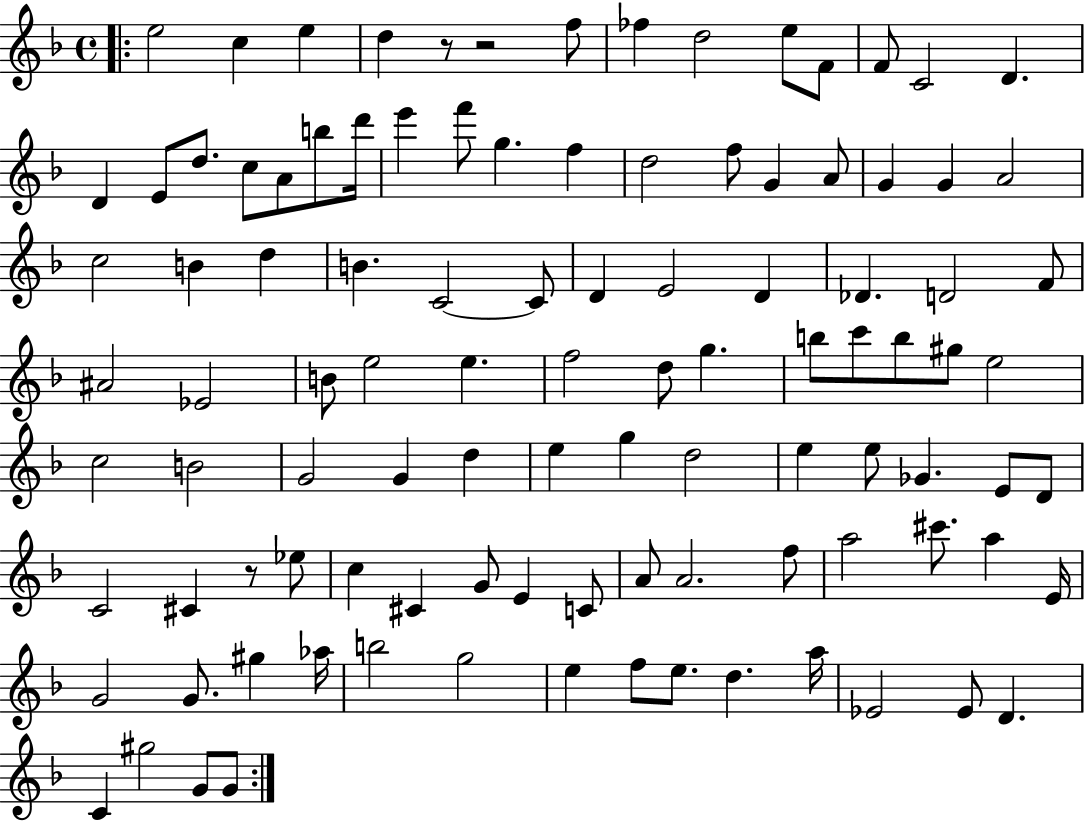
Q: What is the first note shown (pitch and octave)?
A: E5